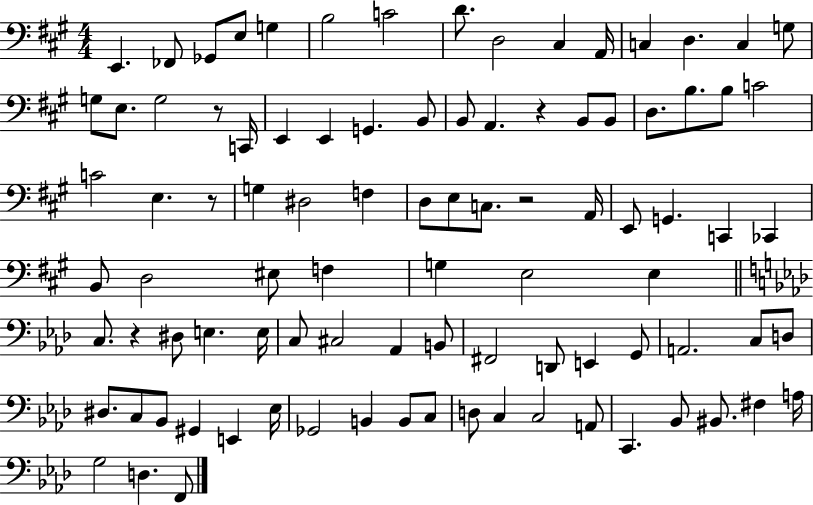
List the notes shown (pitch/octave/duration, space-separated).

E2/q. Fb2/e Gb2/e E3/e G3/q B3/h C4/h D4/e. D3/h C#3/q A2/s C3/q D3/q. C3/q G3/e G3/e E3/e. G3/h R/e C2/s E2/q E2/q G2/q. B2/e B2/e A2/q. R/q B2/e B2/e D3/e. B3/e. B3/e C4/h C4/h E3/q. R/e G3/q D#3/h F3/q D3/e E3/e C3/e. R/h A2/s E2/e G2/q. C2/q Cb2/q B2/e D3/h E#3/e F3/q G3/q E3/h E3/q C3/e. R/q D#3/e E3/q. E3/s C3/e C#3/h Ab2/q B2/e F#2/h D2/e E2/q G2/e A2/h. C3/e D3/e D#3/e. C3/e Bb2/e G#2/q E2/q Eb3/s Gb2/h B2/q B2/e C3/e D3/e C3/q C3/h A2/e C2/q. Bb2/e B#2/e. F#3/q A3/s G3/h D3/q. F2/e